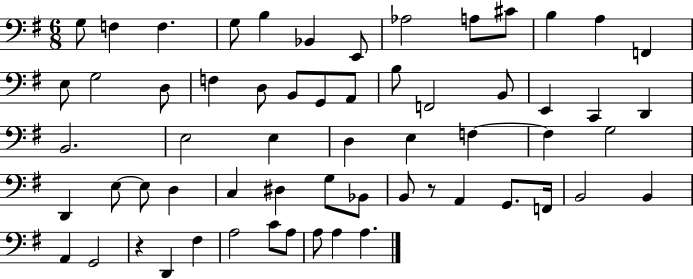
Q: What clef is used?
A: bass